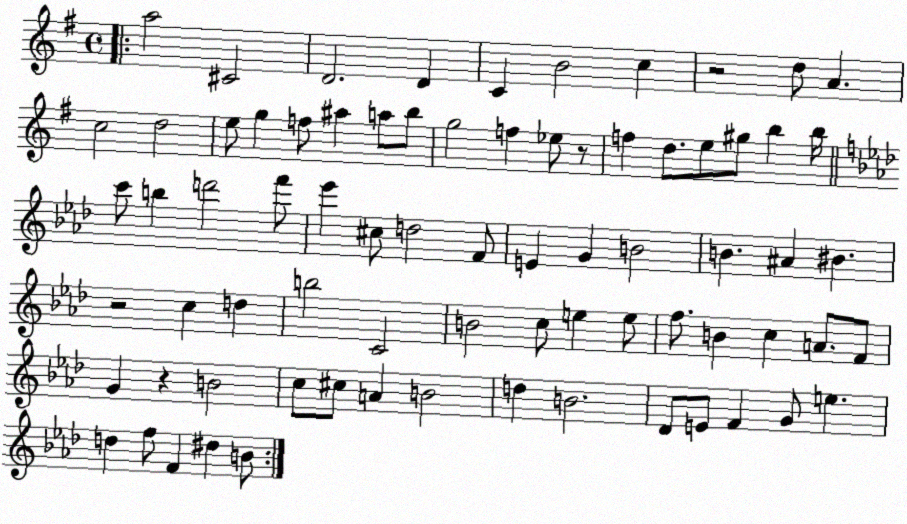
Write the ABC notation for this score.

X:1
T:
M:C
L:1/8
K:G
|: a4 ^C4 | D6 D2 | C2 B4 c2 | z4 d A3 |
c4 d4 | e g2 =f ^a2 =a b | g4 =f2 _e z | =f2 d3/2 e ^g b2 b/2 ||
K:Fm
c' =b2 =d'4 f' | e'2 ^c =d4 F | =E2 G2 =B4 | =B3 ^A2 ^B3 |
z4 c2 =d2 | =b4 C4 | =B4 c =e2 =e | f3/2 =B2 c2 =A3/2 F |
G2 z2 =B4 | c ^c =A2 =B4 | =d2 =B6 | D =E F2 G =e3 |
=d2 f F2 ^d2 =B :|